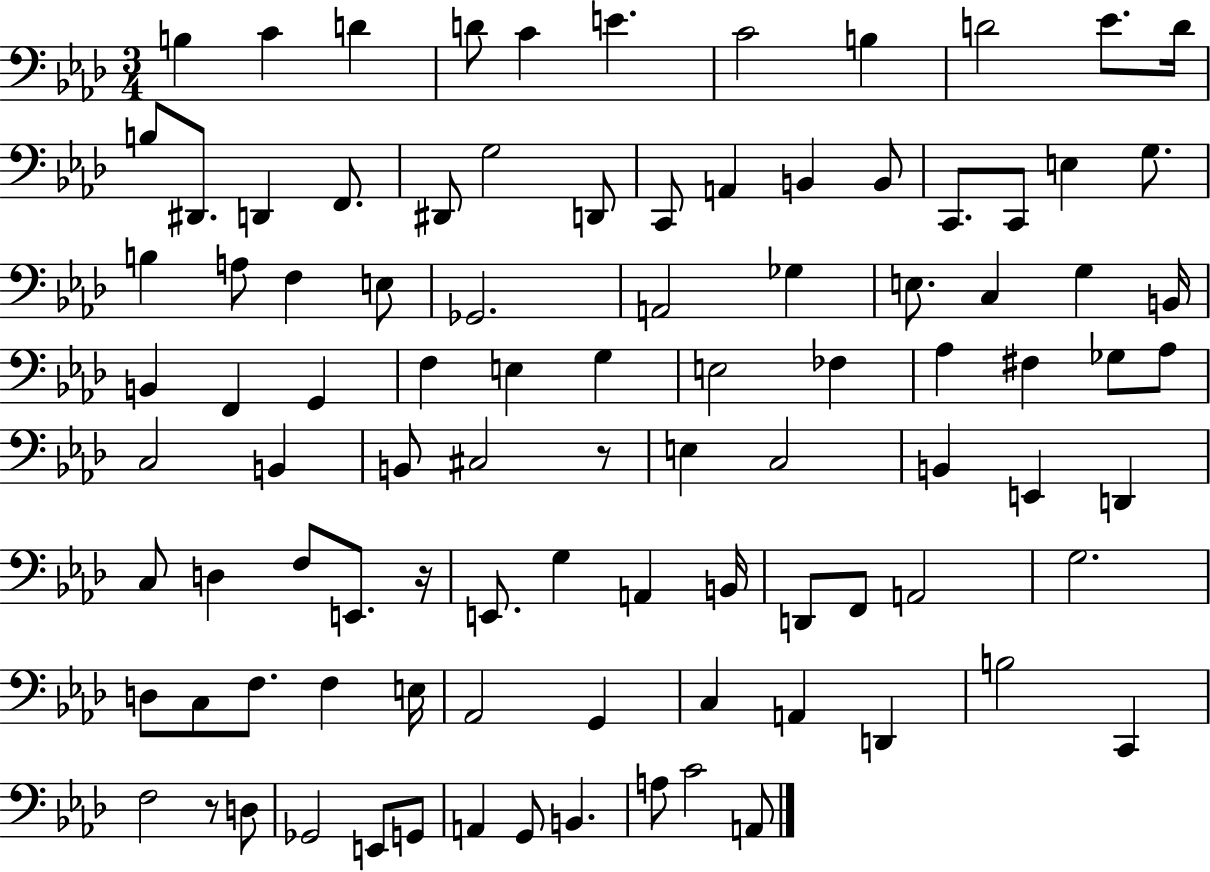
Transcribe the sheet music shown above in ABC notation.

X:1
T:
M:3/4
L:1/8
K:Ab clef=bass
=B,2 C2 =D2 | =D C2 =E3 | C4 =B,2 | =D4 E3/2 =D/2 |
=B, ^D,,3/2 =D,,2 F,,3/2 | ^D,, G,4 =D,, | C,, =A,,2 =B,,2 =B,, | C,,3/2 C,, =E,2 G,3/2 |
=B,2 =A, F,2 =E, | _G,,6 | =A,,4 _G,2 | =E,3/2 C,2 G,2 =B,,/2 |
=B,,2 F,,2 G,,2 | F,2 =E,2 G,2 | =E,4 _F,2 | A,2 ^F,2 _G, A, |
C,4 =B,,2 | =B,, ^C,4 z | =E,2 C,4 | =B,,2 =E,,2 =D,,2 |
C, =D,2 F, =E,,3/2 z/2 | =E,,3/2 G,2 =A,,2 =B,,/2 | =D,, F,, =A,,4 | G,6 |
=D, C, F,3/2 F,2 =E,/2 | A,,4 G,,2 | C,2 =A,,2 =D,,2 | =B,4 C,,2 |
F,4 z =D, | _G,,4 =E,, =G,, | =A,,2 G,, =B,,3 | =A, C4 =A,, |]